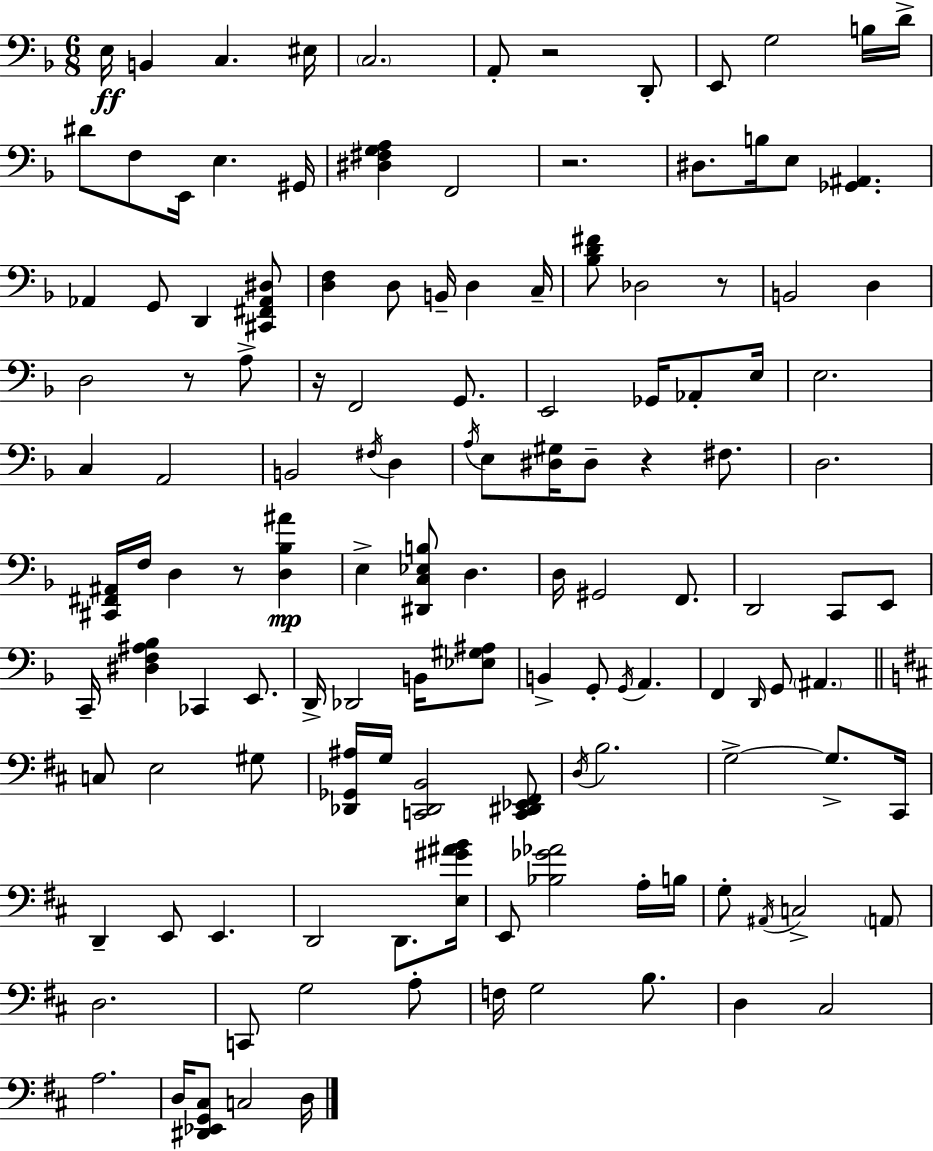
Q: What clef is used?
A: bass